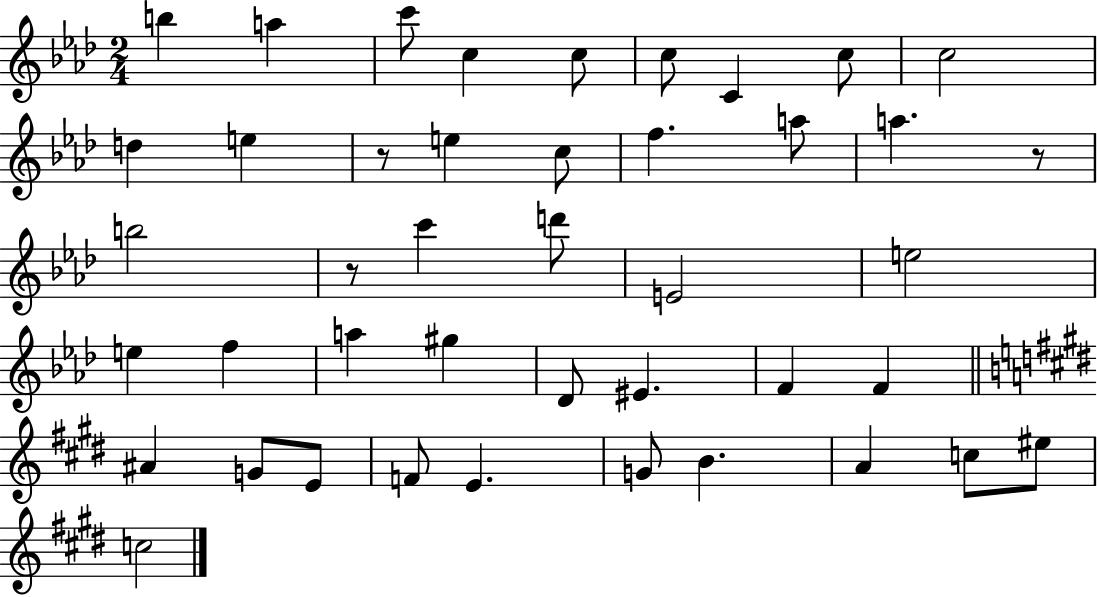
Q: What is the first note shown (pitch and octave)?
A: B5